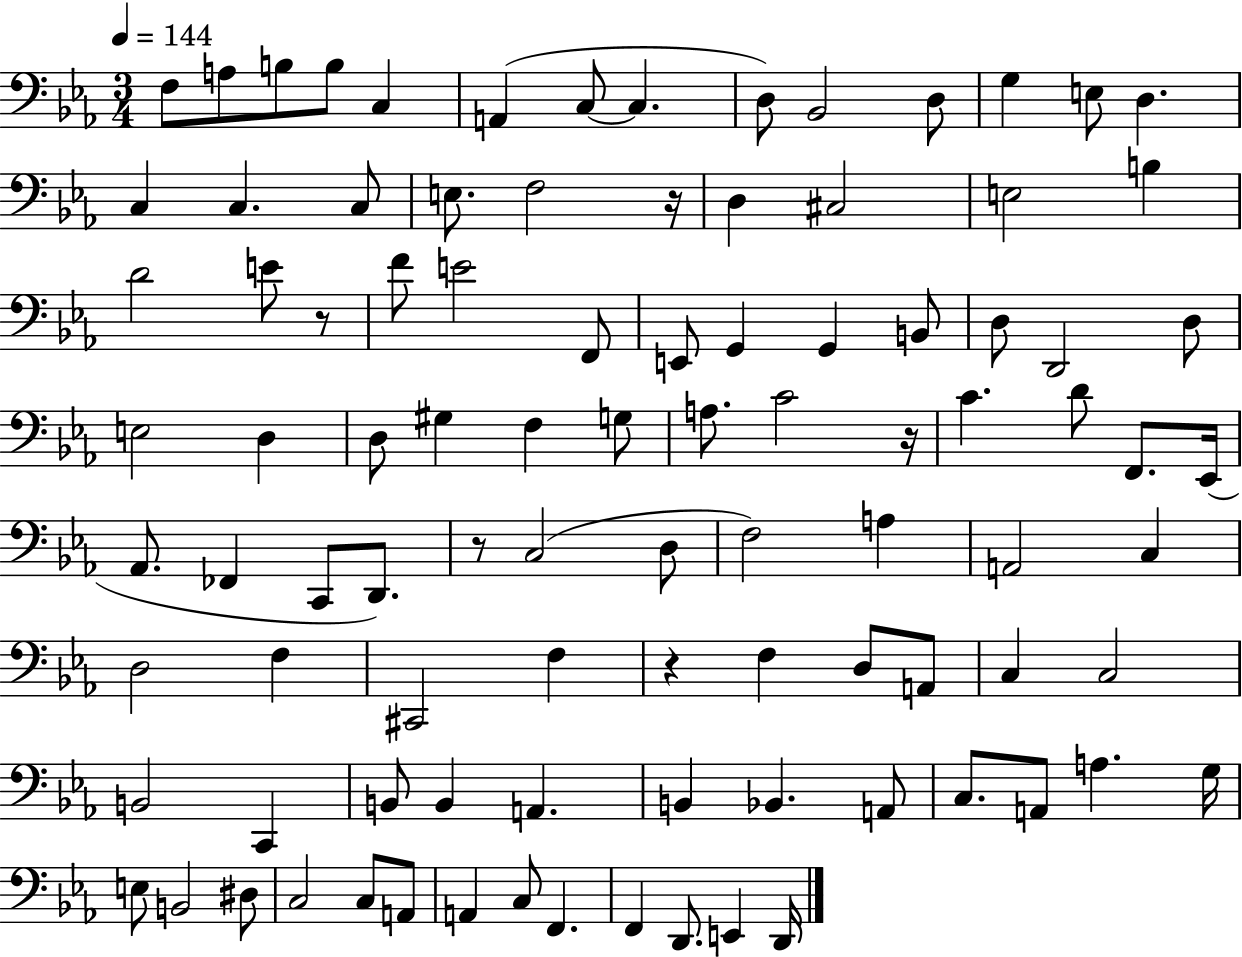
F3/e A3/e B3/e B3/e C3/q A2/q C3/e C3/q. D3/e Bb2/h D3/e G3/q E3/e D3/q. C3/q C3/q. C3/e E3/e. F3/h R/s D3/q C#3/h E3/h B3/q D4/h E4/e R/e F4/e E4/h F2/e E2/e G2/q G2/q B2/e D3/e D2/h D3/e E3/h D3/q D3/e G#3/q F3/q G3/e A3/e. C4/h R/s C4/q. D4/e F2/e. Eb2/s Ab2/e. Fb2/q C2/e D2/e. R/e C3/h D3/e F3/h A3/q A2/h C3/q D3/h F3/q C#2/h F3/q R/q F3/q D3/e A2/e C3/q C3/h B2/h C2/q B2/e B2/q A2/q. B2/q Bb2/q. A2/e C3/e. A2/e A3/q. G3/s E3/e B2/h D#3/e C3/h C3/e A2/e A2/q C3/e F2/q. F2/q D2/e. E2/q D2/s